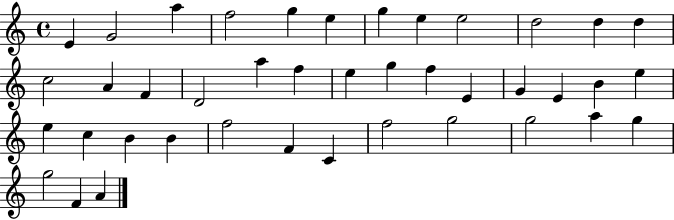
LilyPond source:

{
  \clef treble
  \time 4/4
  \defaultTimeSignature
  \key c \major
  e'4 g'2 a''4 | f''2 g''4 e''4 | g''4 e''4 e''2 | d''2 d''4 d''4 | \break c''2 a'4 f'4 | d'2 a''4 f''4 | e''4 g''4 f''4 e'4 | g'4 e'4 b'4 e''4 | \break e''4 c''4 b'4 b'4 | f''2 f'4 c'4 | f''2 g''2 | g''2 a''4 g''4 | \break g''2 f'4 a'4 | \bar "|."
}